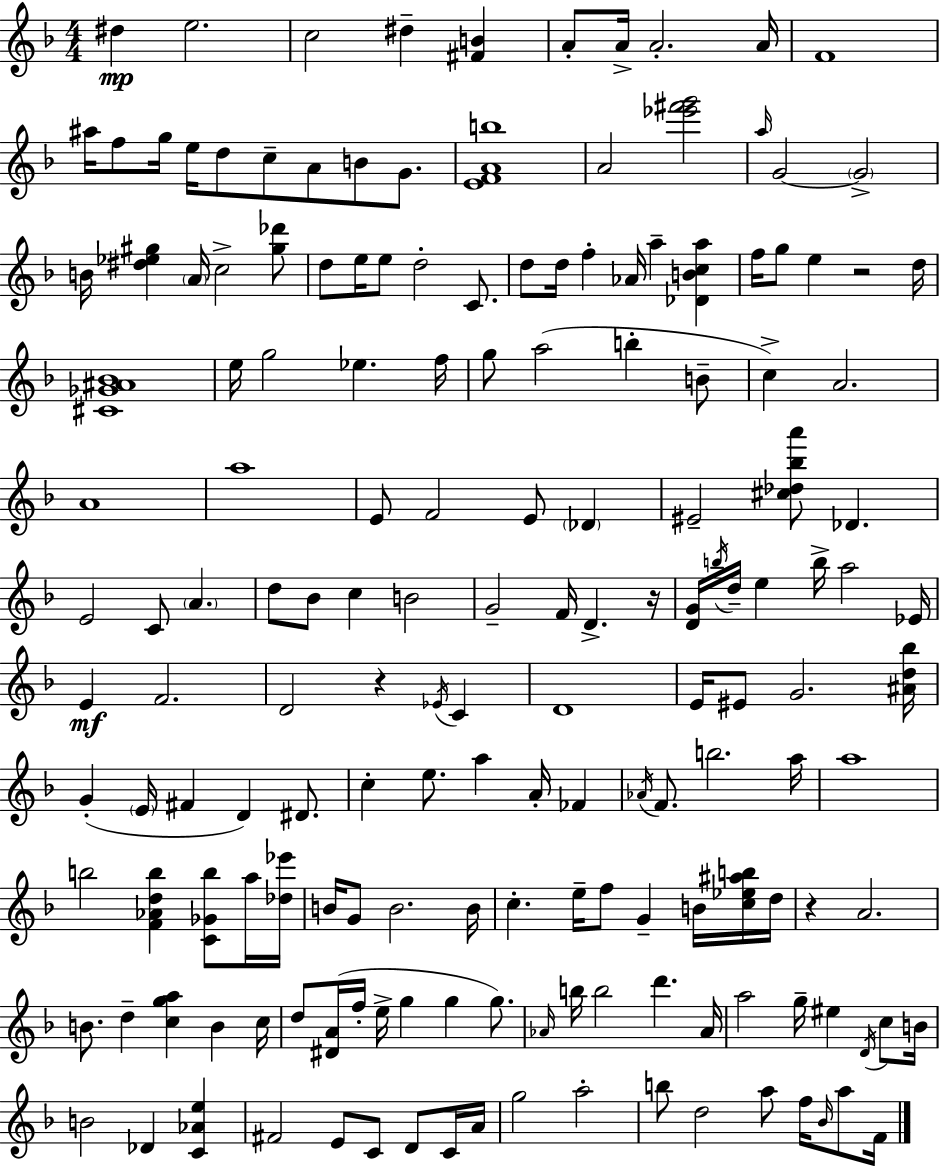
D#5/q E5/h. C5/h D#5/q [F#4,B4]/q A4/e A4/s A4/h. A4/s F4/w A#5/s F5/e G5/s E5/s D5/e C5/e A4/e B4/e G4/e. [E4,F4,A4,B5]/w A4/h [Eb6,F#6,G6]/h {A5/s} G4/h G4/h B4/s [D#5,Eb5,G#5]/q A4/s C5/h [G#5,Db6]/e D5/e E5/s E5/e D5/h C4/e. D5/e D5/s F5/q Ab4/s A5/q [Db4,B4,C5,A5]/q F5/s G5/e E5/q R/h D5/s [C#4,Gb4,A#4,Bb4]/w E5/s G5/h Eb5/q. F5/s G5/e A5/h B5/q B4/e C5/q A4/h. A4/w A5/w E4/e F4/h E4/e Db4/q E#4/h [C#5,Db5,Bb5,A6]/e Db4/q. E4/h C4/e A4/q. D5/e Bb4/e C5/q B4/h G4/h F4/s D4/q. R/s [D4,G4]/s {B5/s} D5/s E5/q B5/s A5/h Eb4/s E4/q F4/h. D4/h R/q {Eb4/s} C4/q D4/w E4/s E#4/e G4/h. [A#4,D5,Bb5]/s G4/q E4/s F#4/q D4/q D#4/e. C5/q E5/e. A5/q A4/s Fb4/q {Ab4/s} F4/e. B5/h. A5/s A5/w B5/h [F4,Ab4,D5,B5]/q [C4,Gb4,B5]/e A5/s [Db5,Eb6]/s B4/s G4/e B4/h. B4/s C5/q. E5/s F5/e G4/q B4/s [C5,Eb5,A#5,B5]/s D5/s R/q A4/h. B4/e. D5/q [C5,G5,A5]/q B4/q C5/s D5/e [D#4,A4]/s F5/s E5/s G5/q G5/q G5/e. {Ab4/s} B5/s B5/h D6/q. Ab4/s A5/h G5/s E#5/q {D4/s} C5/e B4/s B4/h Db4/q [C4,Ab4,E5]/q F#4/h E4/e C4/e D4/e C4/s A4/s G5/h A5/h B5/e D5/h A5/e F5/s {Bb4/s} A5/e F4/s